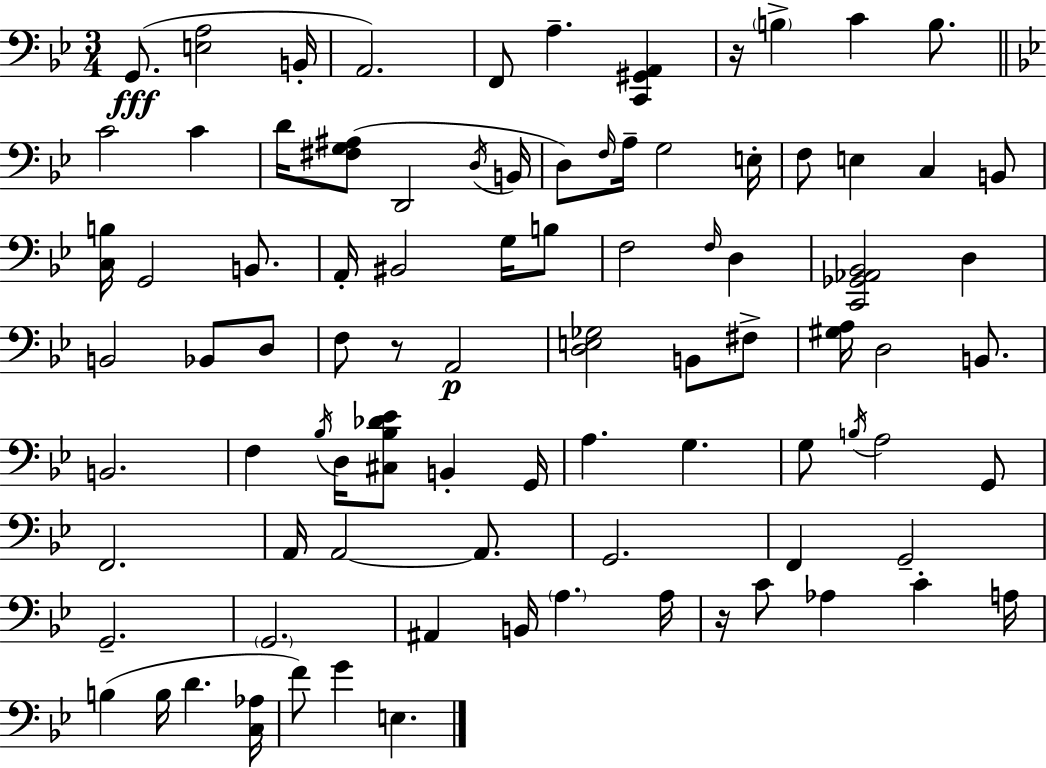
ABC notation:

X:1
T:
M:3/4
L:1/8
K:Gm clef=bass
(!fff!G,,3/2 [=E,A,]4 .=B,,/2 | A,,6) | F,, !tenuto!A,3 [C,,^G,,A,,]2 | z/2 !accent!=B,2 C2 =B,3/2 ||
K:Gm clef=bass
C4 C2 | D/2 ([^F,G,^A,] D,,4 {/D,/2} =B,,/2 | D,) {F,/2} !tenuto!A,/2 G,4 .=E,/2 | F, =E,2 C,2 =B,, |
[C,=B,]/2 G,,4 =B,,3/2 | .A,,/2 ^B,,4 G,/2 =B, | F,4 {F,/2} D,2 | [C,,_G,,_A,,B,,]4 D,2 |
=B,,4 _B,, D, | F, z !p!A,,4 | [D,=E,_G,]4 =B,, !accent!^F, | [^G,A,]/2 D,4 =B,,3/2 |
=B,,6 | F,2 {/B,/2} D,/2 [^C,B,_DE] .=B,,2 G,,/2 | A,3 G,3 | G, {/=B,/2} A,4 G,, |
F,,6 | A,,/2 A,,4- A,,3/2 | G,,6 | F,,2 !tenuto!G,,4 |
!tenuto!G,,6 | G,,6 | ^A,,2 =B,,/2 =A,3 =A,/2 | z/2 C _A,2 .C2 =A,/2 |
(=B,2 =B,/2 D3 [C,_A,]/2 | F) G2 =E,3 |]